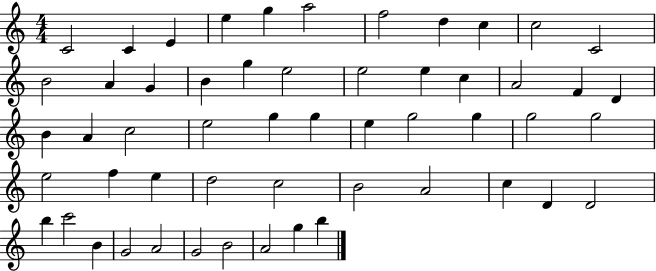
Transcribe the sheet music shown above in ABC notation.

X:1
T:
M:4/4
L:1/8
K:C
C4 C2 E2 | e2 g2 a4 | f4 d2 c2 | c4 C4 |
B4 A2 G2 | B2 g2 e4 | e4 e2 c2 | A4 F2 D2 |
B2 A2 c4 | e4 g2 g2 | e2 g4 g2 | g4 g4 |
e4 f2 e2 | d4 c4 | B4 A4 | c2 D2 D4 |
b2 c'4 B2 | G4 A4 | G4 B4 | A4 g2 b2 |]